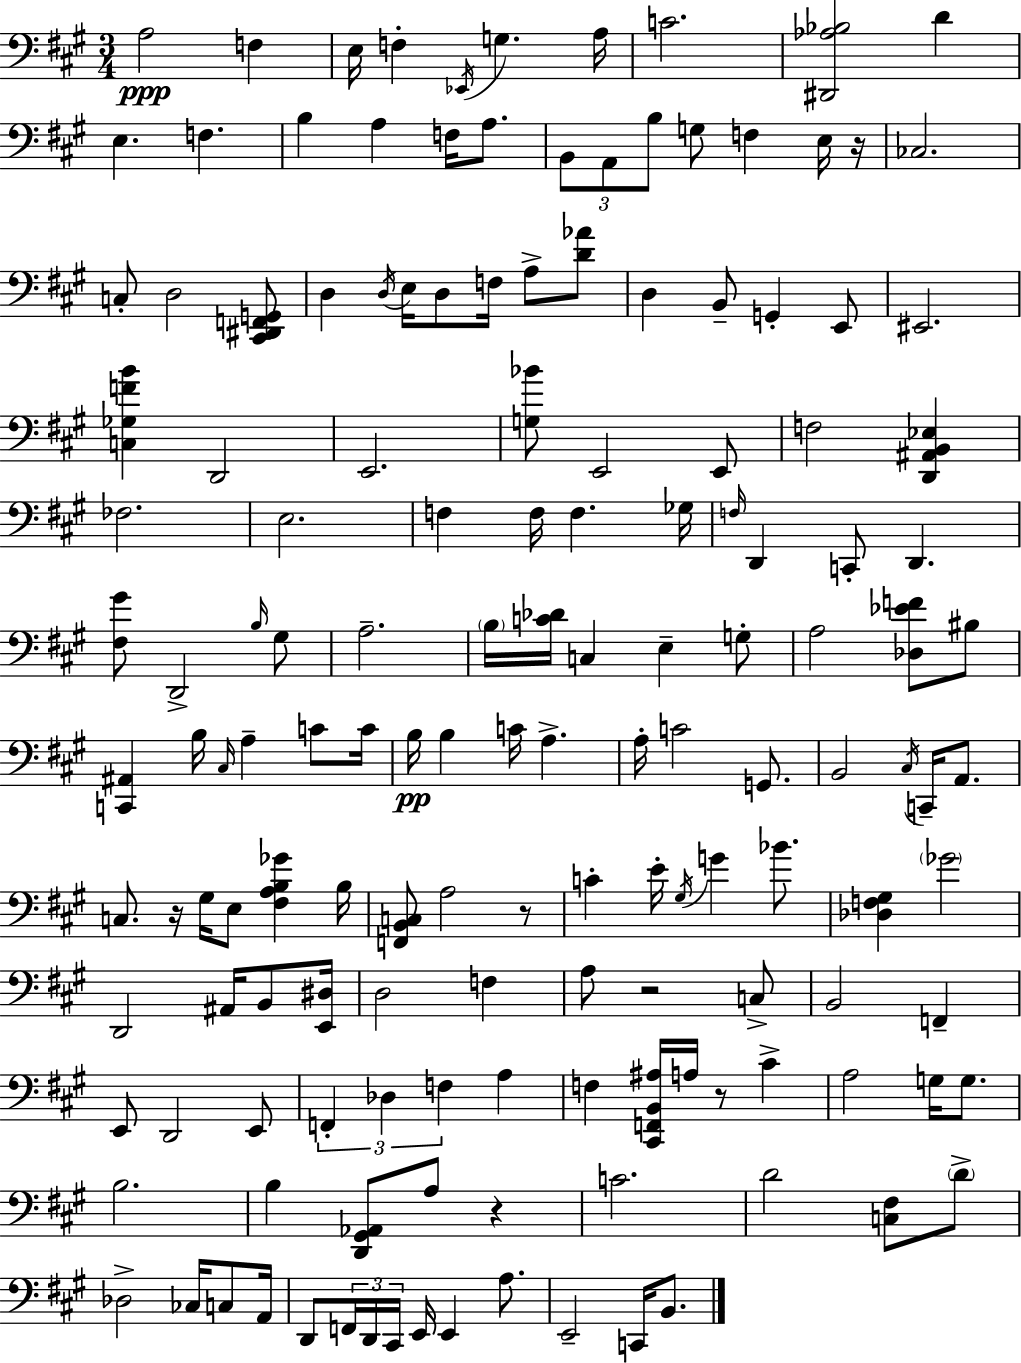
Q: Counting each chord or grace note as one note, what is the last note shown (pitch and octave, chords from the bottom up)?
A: B2